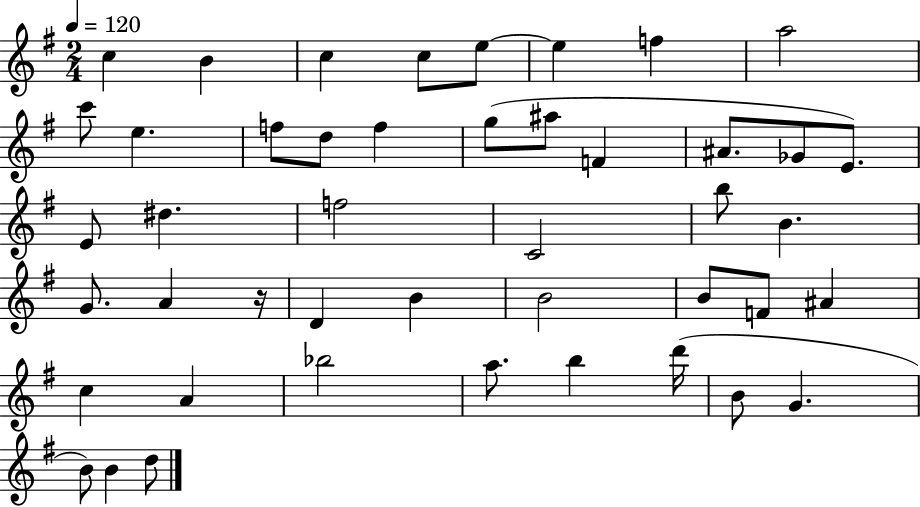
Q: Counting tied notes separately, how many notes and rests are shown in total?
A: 45